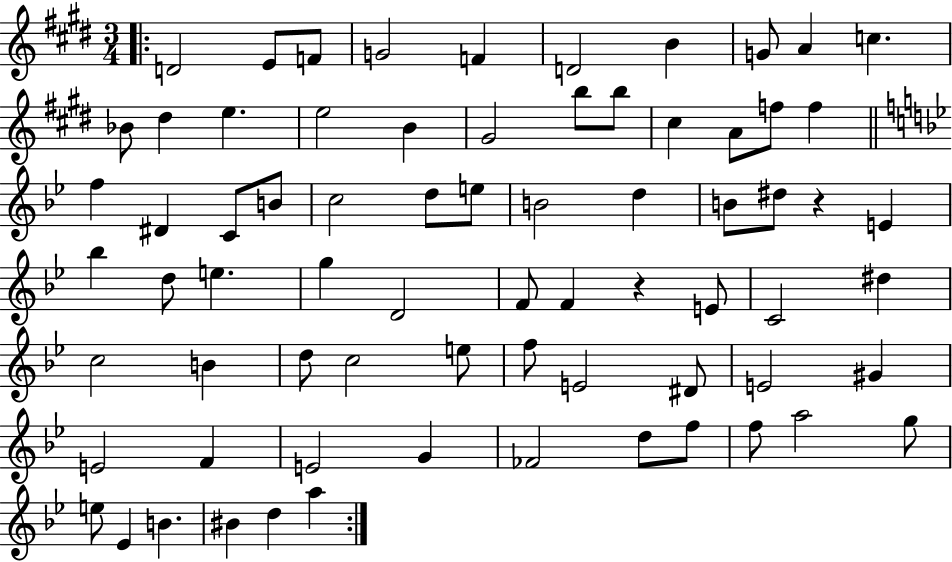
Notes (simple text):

D4/h E4/e F4/e G4/h F4/q D4/h B4/q G4/e A4/q C5/q. Bb4/e D#5/q E5/q. E5/h B4/q G#4/h B5/e B5/e C#5/q A4/e F5/e F5/q F5/q D#4/q C4/e B4/e C5/h D5/e E5/e B4/h D5/q B4/e D#5/e R/q E4/q Bb5/q D5/e E5/q. G5/q D4/h F4/e F4/q R/q E4/e C4/h D#5/q C5/h B4/q D5/e C5/h E5/e F5/e E4/h D#4/e E4/h G#4/q E4/h F4/q E4/h G4/q Fb4/h D5/e F5/e F5/e A5/h G5/e E5/e Eb4/q B4/q. B#4/q D5/q A5/q